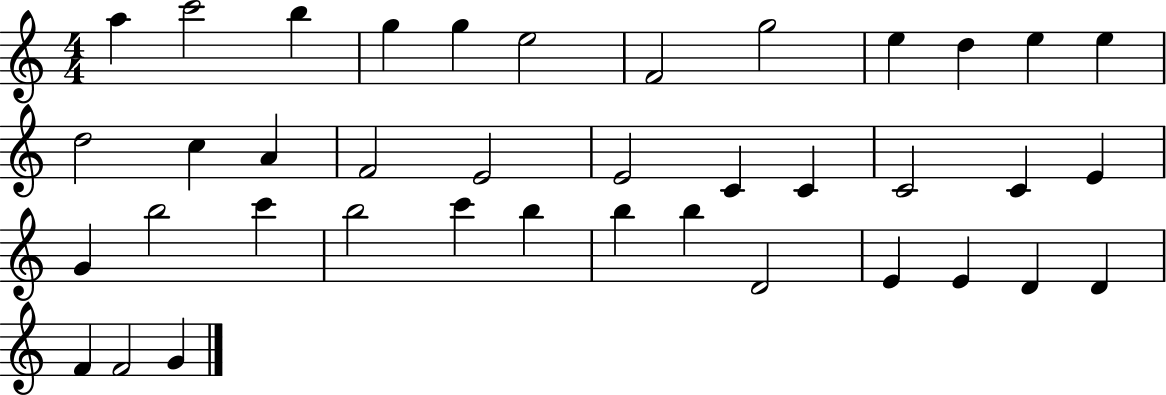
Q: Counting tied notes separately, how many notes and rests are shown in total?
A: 39